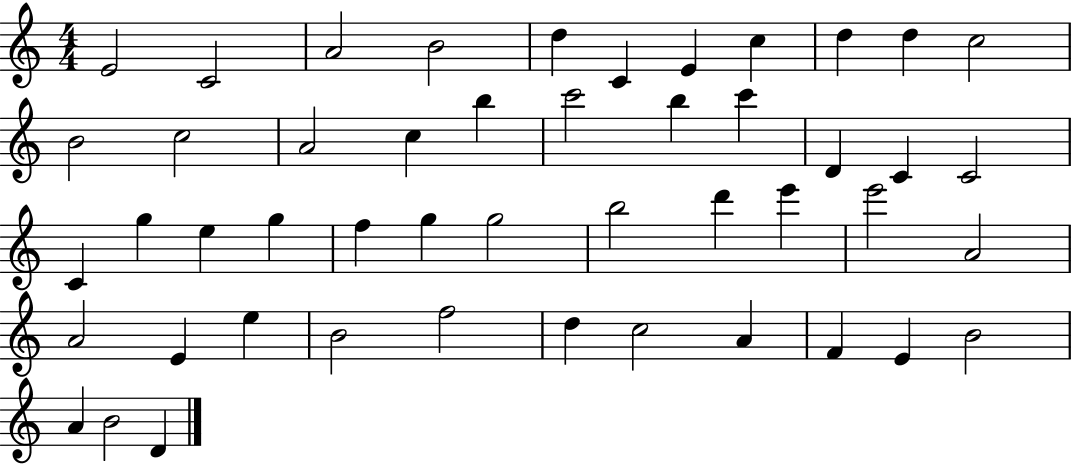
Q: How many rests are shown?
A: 0